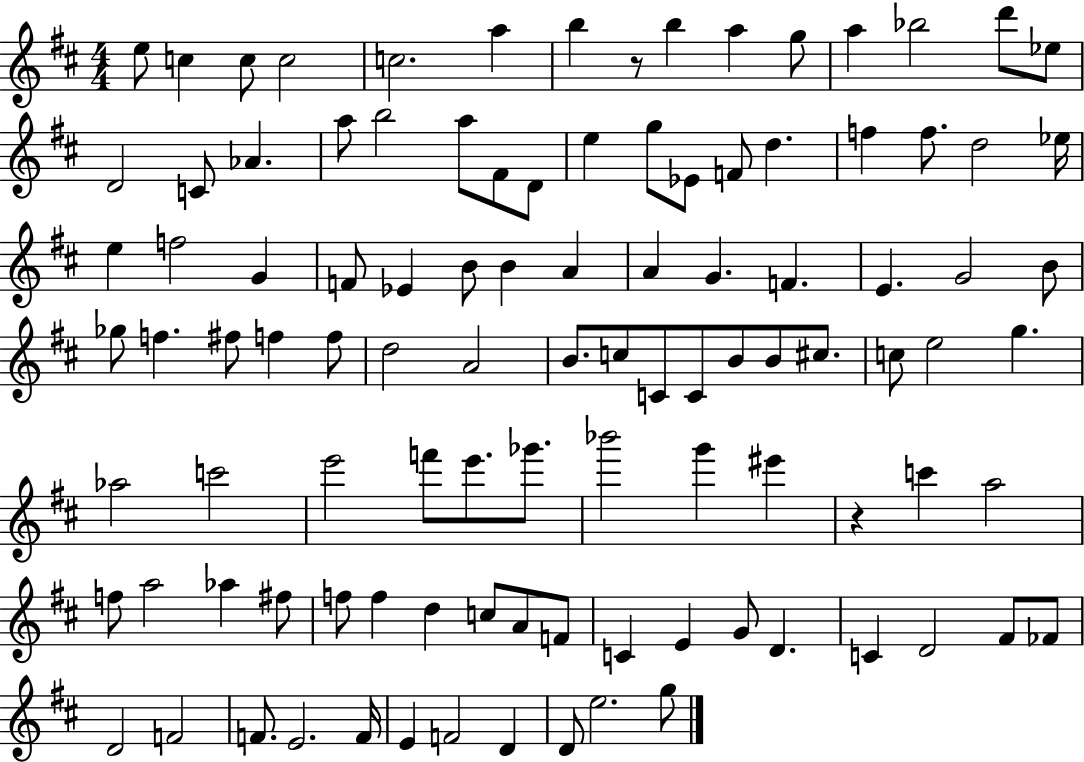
X:1
T:
M:4/4
L:1/8
K:D
e =c2 =c =c4 | =c6 a2 | b2 z b2 a2 g | a2 _b4 d' _e |
D4 =C _A3 | a b4 a F D | e2 g _E =F d3 | =f2 =f3/2 d4 _e/2 |
e2 =f4 G2 | =F _E2 B B2 A2 | A2 G3 =F3 | E3 G4 B |
_g =f3 ^f =f2 =f | d4 A4 | B3/2 =c =C =C B B ^c3/2 | =c e4 g3 |
_a4 =c'4 | e'4 =f' e'3/2 _g'3/2 | _b'4 g'2 ^e'2 | z2 =c'2 a4 |
=f a4 _a2 ^f | =f =f2 d2 =c A =F | =C2 E2 G D3 | =C2 D4 F _F |
D4 =F4 | =F3/2 E6 =F/2 | E2 =F4 D2 | D e6 g |]